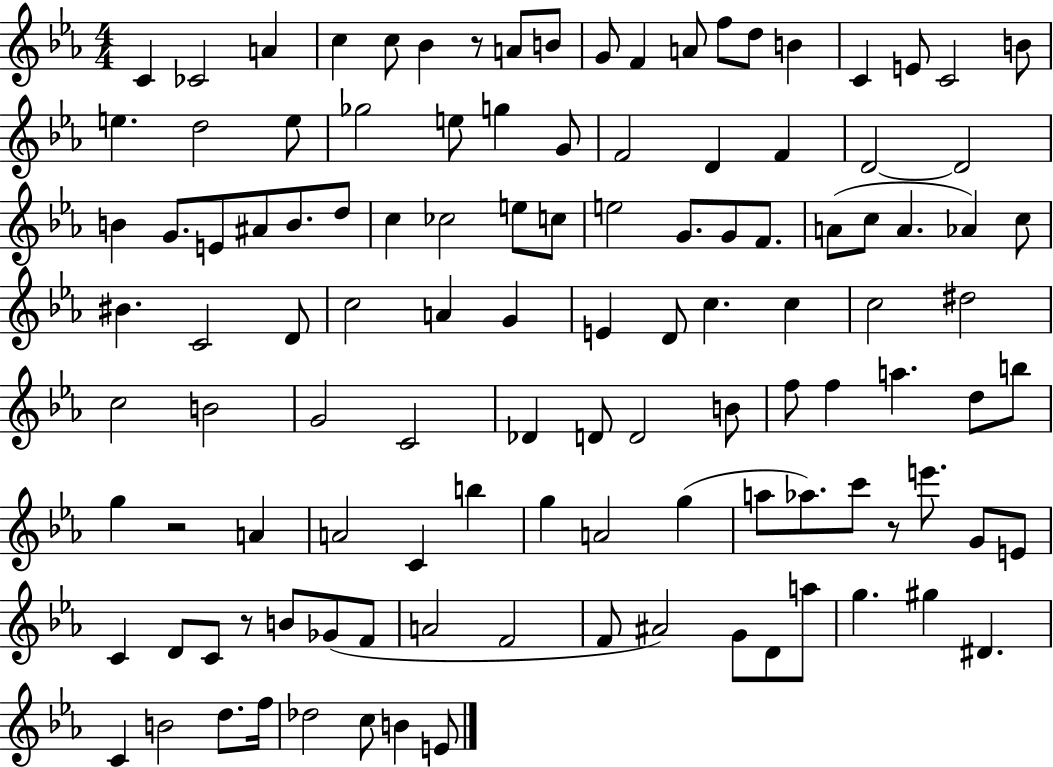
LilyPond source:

{
  \clef treble
  \numericTimeSignature
  \time 4/4
  \key ees \major
  c'4 ces'2 a'4 | c''4 c''8 bes'4 r8 a'8 b'8 | g'8 f'4 a'8 f''8 d''8 b'4 | c'4 e'8 c'2 b'8 | \break e''4. d''2 e''8 | ges''2 e''8 g''4 g'8 | f'2 d'4 f'4 | d'2~ d'2 | \break b'4 g'8. e'8 ais'8 b'8. d''8 | c''4 ces''2 e''8 c''8 | e''2 g'8. g'8 f'8. | a'8( c''8 a'4. aes'4) c''8 | \break bis'4. c'2 d'8 | c''2 a'4 g'4 | e'4 d'8 c''4. c''4 | c''2 dis''2 | \break c''2 b'2 | g'2 c'2 | des'4 d'8 d'2 b'8 | f''8 f''4 a''4. d''8 b''8 | \break g''4 r2 a'4 | a'2 c'4 b''4 | g''4 a'2 g''4( | a''8 aes''8.) c'''8 r8 e'''8. g'8 e'8 | \break c'4 d'8 c'8 r8 b'8 ges'8( f'8 | a'2 f'2 | f'8 ais'2) g'8 d'8 a''8 | g''4. gis''4 dis'4. | \break c'4 b'2 d''8. f''16 | des''2 c''8 b'4 e'8 | \bar "|."
}